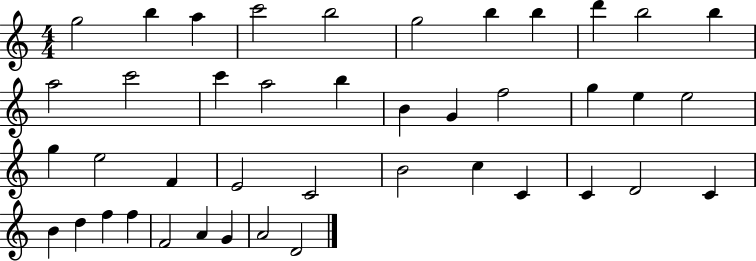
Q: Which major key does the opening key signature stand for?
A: C major